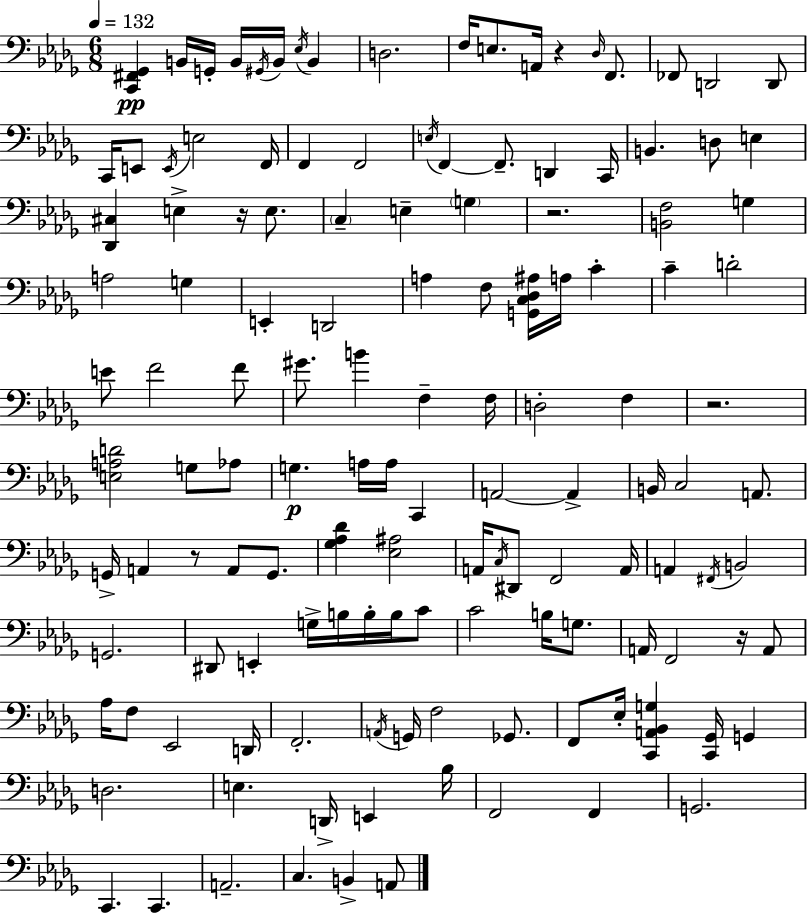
X:1
T:
M:6/8
L:1/8
Q:1/4=132
K:Bbm clef=bass
!pp![C,,^F,,G,,]2 =B,,/2 .=G,,/2 =B,,/2 {/^G,,/2} =B,,/2 {/E,/2} =B,,2 | =D,6 | F,/2 =E,3/2 =A,,/2 z2 {D,/2} F,,3/2 | _F,, =D,,4 =D,, |
C,,/2 =E,, {/=E,,/2} =E,4 F,,/2 | F,,2 F,,4 | {/=E,/2} F,,2- !tenuto!F,,3/2 =D,,2 C,,/2 | =B,,3 =D, =E,2 |
[D,,^C,]2 !accent!=E,2 z/2 =E,3/2 | !tenuto!C,2 !tenuto!=E,2 =G,2 | z6 | [=B,,F,]4 =G,2 |
=A,4 =G,2 | .=E,,2 =D,,4 | =A,2 F, [=G,,C,D,^A,]/2 =A,/2 .C2 | !tenuto!C2 .=D4 |
=E F4 F | ^G3/2 =B2 !tenuto!F,2 F,/2 | .=D,4 F,2 | z6 |
[=E,=A,=D]4 =G, _A, | !p!=G,3 =A,/2 =A,/2 C,,2 | =A,,4- !accent!=A,,2 | =B,,/2 C,4 =A,,3/2 |
!accent!=G,,/2 =A,,2 z =A,, =G,,3/2 | [G,A,D]2 [E,^A,]4 | =A,,/2 {/C,/2} ^D,, F,,4 =A,,/2 | =A,,2 {/^F,,/2} =B,,4 |
=G,,6 | ^D,, .=E,,2 !accent!=G,/2 =B,/2 .=B,/2 =B,/2 C | C4 =B,/2 =G,3/2 | =A,,/2 F,,4 z/2 =A,, |
A,/2 F, E,,4 =D,,/2 | .F,,6 | {/=A,,/2} =G,,/2 F,4 _G,,3/2 | F,, .E,/2 [C,,=A,,B,,=G,]2 [C,,_G,,]/2 =G,,2 |
=D,6 | =E,3 !accent!=D,,/2 =E,,2 B,/2 | F,,4 F,,2 | =G,,6 |
C,,3 C,,3 | !tenuto!=A,,6 | C,3 !accent!=B,,2 =A,, |]